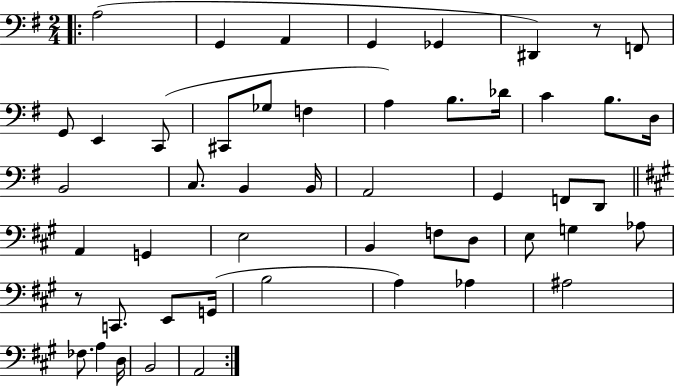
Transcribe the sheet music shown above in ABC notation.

X:1
T:
M:2/4
L:1/8
K:G clef=bass
|: (A,4 | G,,2 A,,2 | G,,2 _G,,2 | ^D,,2) z =F,, |
G,, E,,2 (C,, | ^C,, _G, =F,2 | A,2) B,3/2 _D/2 | C2 B,3/2 D,/2 |
B,,4 | C,3/2 B,,2 B,,/2 | A,,4 | G,,2 =F,, D,, ||
K:A clef=bass
A,,2 =G,,2 | E,4 | B,,2 =F, D, | E, =G,2 _A, |
z =C,,3/2 E,, (=G,,/2 | B,4 | A,2) _A,2 | ^A,4 |
_F,3/2 A,2 D,/2 | B,,4 | A,,4 :|